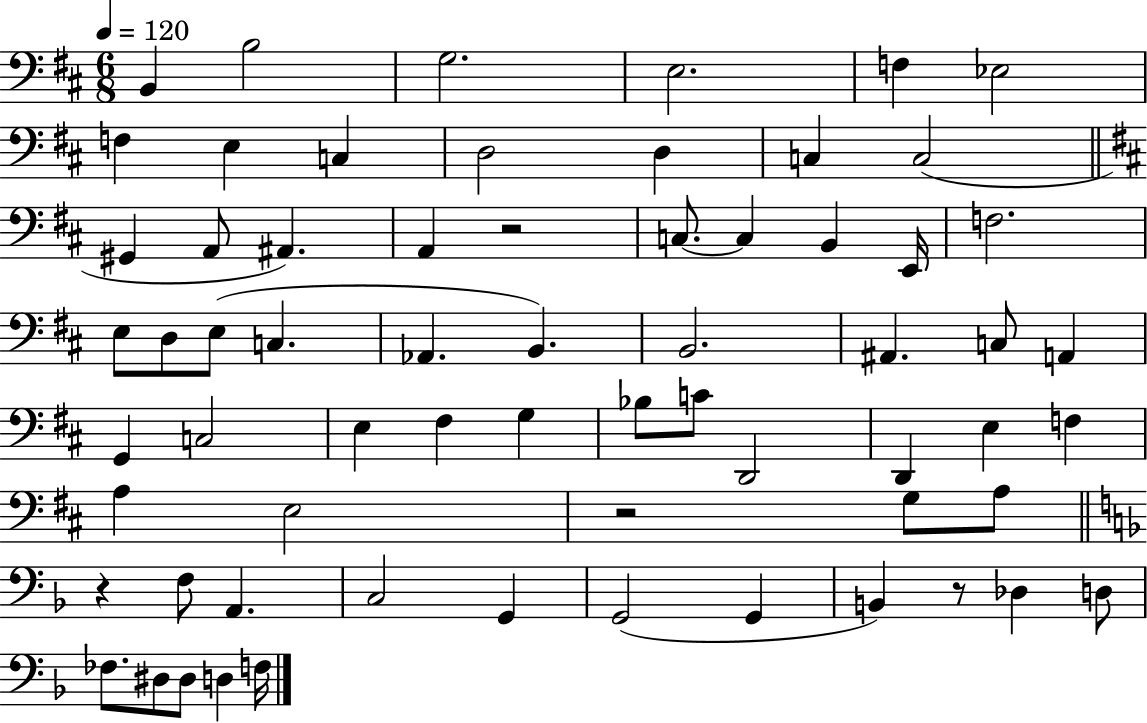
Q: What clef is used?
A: bass